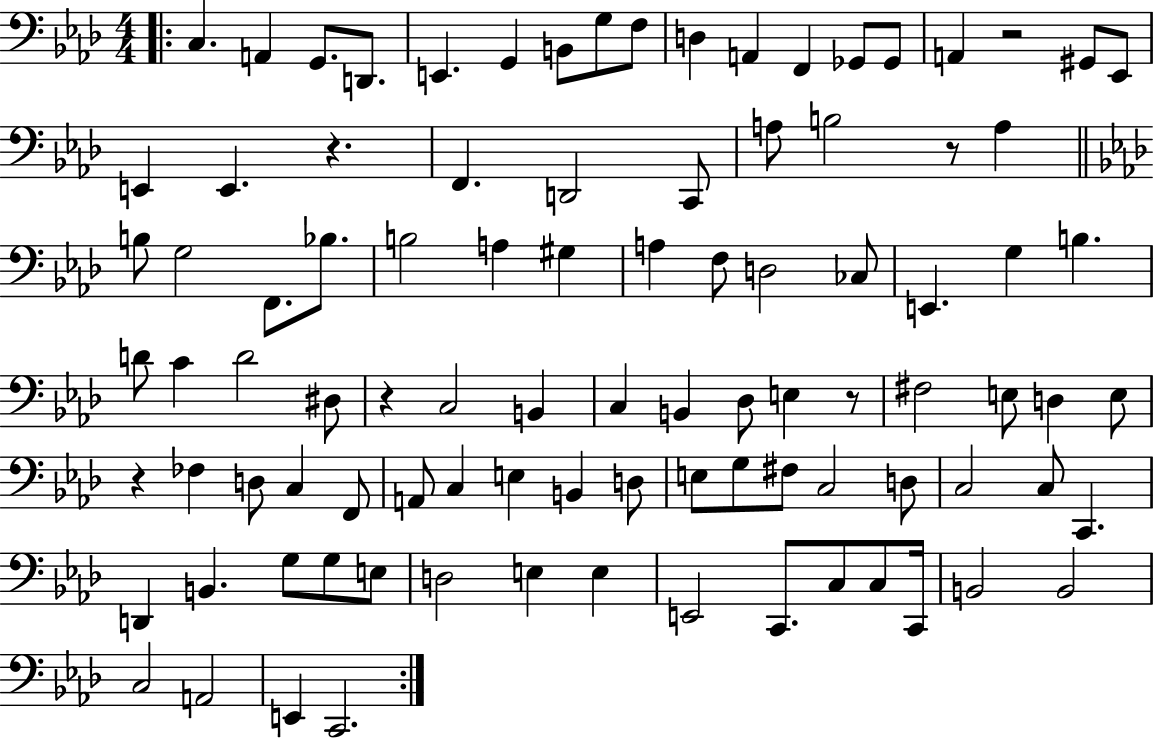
X:1
T:
M:4/4
L:1/8
K:Ab clef=bass
|: C,3 =A,,2 G,,3/2 =D,,3/2 | =E,,3 G,,2 =B,, G, F, | =D,2 =A,,2 F,,2 _G,, _G,, | =A,,2 z4 ^G,, E,, |
=E,,2 =E,,3 z3 | F,,3 =D,,4 C,, | =A, =B,4 z =A,2 ||
K:Ab clef=bass
=B, G,4 F,,3/2 _B,3/2 | =B,4 =A,2 ^G,2 | =A,2 F, =D,4 _C, | =E,,3 G,2 =B,3 |
=D C2 =D4 ^D, | z2 C,4 =B,,2 | C,2 =B,,2 D, =E,2 z | ^F,4 =E, =D,2 =E, |
z2 _F,2 =D, C,2 =F,, | =A,, C,2 =E,2 =B,,2 =D, | =E, G, ^F, C,4 =D, | C,4 C, C,,3 |
=D,,2 =B,,3 G, G, =E, | =D,4 =E,2 =E,2 | =E,,4 C,,3/2 C, C, C,,/2 | =B,,4 =B,,4 |
C,4 =A,,4 | =E,,2 C,,6 :|